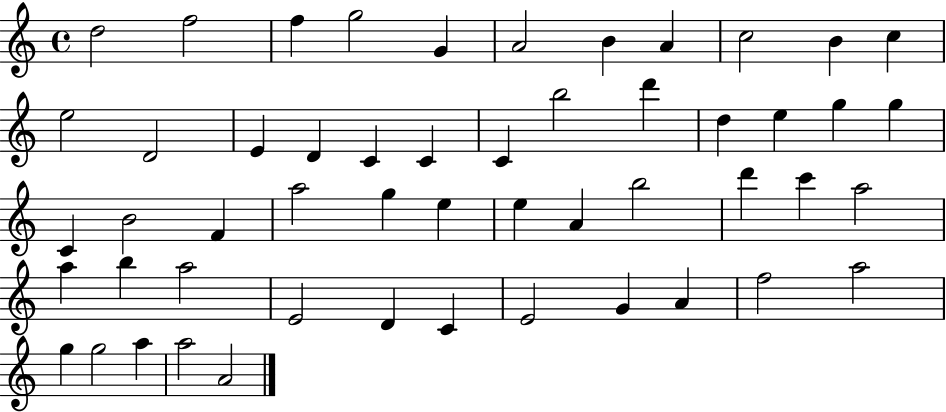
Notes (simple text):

D5/h F5/h F5/q G5/h G4/q A4/h B4/q A4/q C5/h B4/q C5/q E5/h D4/h E4/q D4/q C4/q C4/q C4/q B5/h D6/q D5/q E5/q G5/q G5/q C4/q B4/h F4/q A5/h G5/q E5/q E5/q A4/q B5/h D6/q C6/q A5/h A5/q B5/q A5/h E4/h D4/q C4/q E4/h G4/q A4/q F5/h A5/h G5/q G5/h A5/q A5/h A4/h